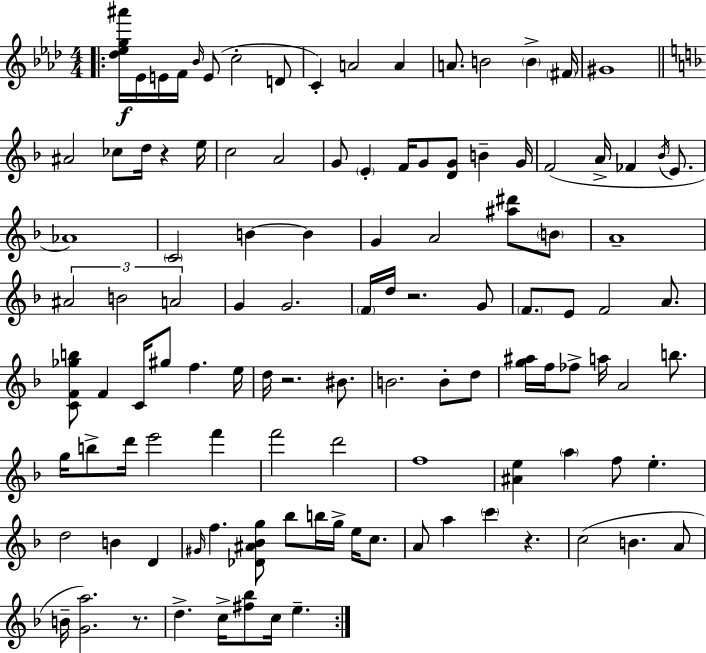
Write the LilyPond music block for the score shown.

{
  \clef treble
  \numericTimeSignature
  \time 4/4
  \key aes \major
  \repeat volta 2 { \bar ".|:" <des'' ees'' g'' ais'''>16\f ees'16 e'16 f'16 \grace { bes'16 } e'8( c''2-. d'8 | c'4-.) a'2 a'4 | a'8. b'2 \parenthesize b'4-> \parenthesize fis'16 | gis'1 | \break \bar "||" \break \key f \major ais'2 ces''8 d''16 r4 e''16 | c''2 a'2 | g'8 \parenthesize e'4-. f'16 g'8 <d' g'>8 b'4-- g'16 | f'2( a'16-> fes'4 \acciaccatura { bes'16 } e'8. | \break aes'1) | \parenthesize c'2 b'4~ b'4 | g'4 a'2 <ais'' dis'''>8 \parenthesize b'8 | a'1-- | \break \tuplet 3/2 { ais'2 b'2 a'2 } | g'4 g'2. | \parenthesize f'16 d''16 r2. g'8 | \parenthesize f'8. e'8 f'2 a'8. | \break <c' f' ges'' b''>8 f'4 c'16 gis''8 f''4. e''16 | d''16 r2. bis'8. | b'2. b'8-. d''8 | <g'' ais''>16 f''16 fes''8-> a''16 a'2 b''8. | \break g''16 b''8-> d'''16 e'''2 f'''4 | f'''2 d'''2 | f''1 | <ais' e''>4 \parenthesize a''4 f''8 e''4.-. | \break d''2 b'4 d'4 | \grace { gis'16 } f''4. <des' ais' bes' g''>8 bes''8 b''16 g''16-> e''16 c''8. | a'8 a''4 \parenthesize c'''4 r4. | c''2( b'4. a'8 | \break b'16-- <g' a''>2.) r8. | d''4.-> c''16-> <fis'' bes''>8 c''16 e''4.-- | }
}